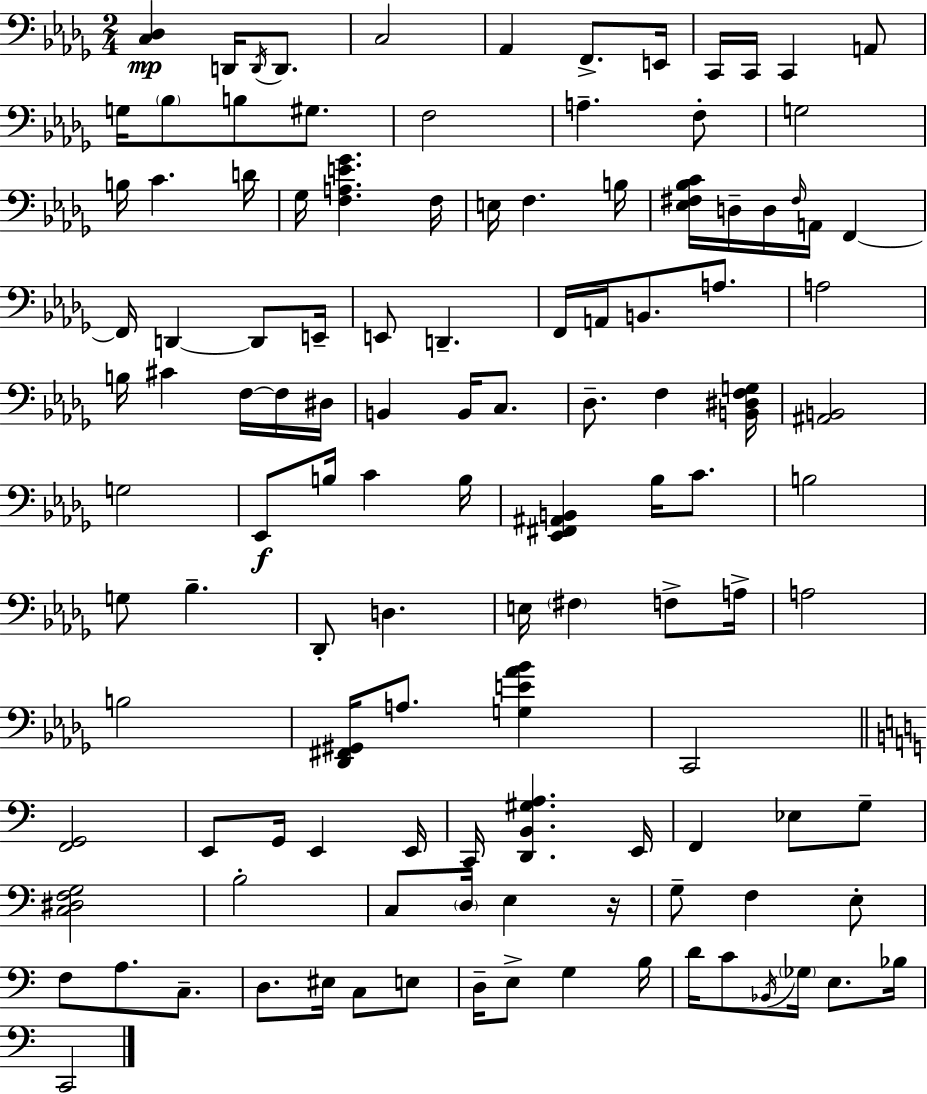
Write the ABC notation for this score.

X:1
T:
M:2/4
L:1/8
K:Bbm clef=bass
!mp![C,D,]2 =D,,/2 {/=D,,/2} =D,,3/2 | C,4 | A,,2 !accent!F,,3/2 =E,,/2 | C,,/2 C,,/2 C,,2 =A,, |
=G,/2 B, =B, ^G,3/2 | F,4 | !tenuto!=A,3 .F, | =G,4 |
=B,/2 C3 =D/2 | G,/2 [F,=A,=EG]3 F,/2 | =E,/2 F,3 =B,/2 | [E,^F,B,C]/2 !tenuto!=D,/2 =D,/2 {^F,/2} =A,,/2 =F,,2- |
F,,/2 =D,,2- =D,, !tenuto!=E,,/2 | =E,, !tenuto!=D,,3 | F,,/2 =A,,/2 =B,,3/2 =A,3/2 | =A,4 |
=B,/2 ^C2 F,/2- F,/2 ^D,/2 | =B,,2 =B,,/2 C,3/2 | !tenuto!D,3/2 F,2 [=B,,^D,F,=G,]/2 | [^A,,=B,,]4 |
=G,4 | !f!E,, =B,/2 C2 =B,/2 | [E,,^F,,^A,,=B,,]2 _B,/2 C3/2 | =B,4 |
=G, !tenuto!B,3 | .D,, =D,3 | =E,/2 ^F,2 !accent!=F, !accent!=A,/2 | =A,4 |
=B,4 | [D,,^F,,^G,,]/2 =A,3/2 [=G,=E_AB]2 | C,,4 ||
K:Am clef=bass
[F,,G,,]4 | E,, G,,/2 E,,2 E,,/2 | C,,/2 [D,,B,,^G,A,]3 E,,/2 | F,,2 _E, !tenuto!G, |
[C,^D,F,G,]4 | .B,4 | C, D,/2 E,2 z/2 | !tenuto!G, F,2 .E, |
F, A,3/2 !tenuto!C,3/2 | D,3/2 ^E,/2 C, =E, | !tenuto!D,/2 !accent!E, G,2 B,/2 | D/2 C {/_B,,/2} _G,/2 E,3/2 _B,/2 |
C,,4 |]